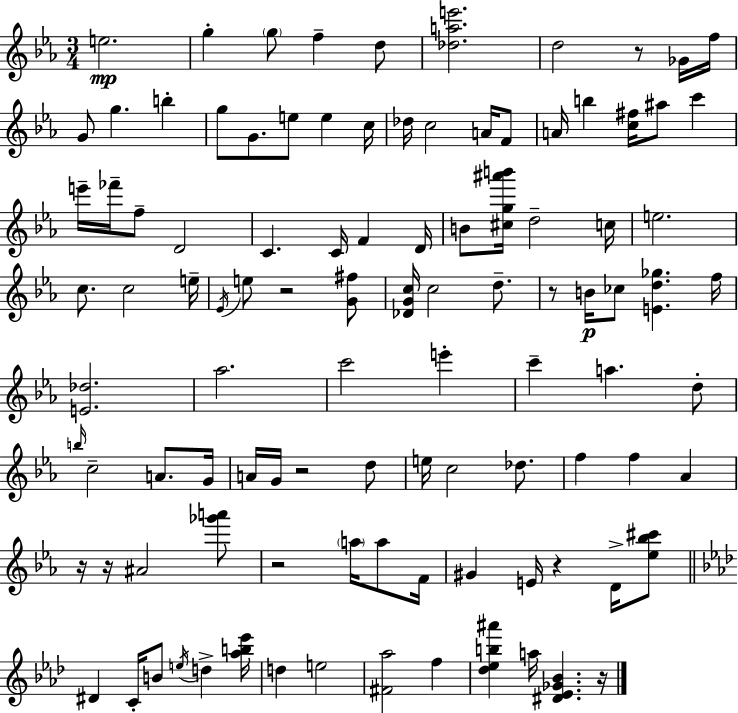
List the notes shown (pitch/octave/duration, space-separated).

E5/h. G5/q G5/e F5/q D5/e [Db5,A5,E6]/h. D5/h R/e Gb4/s F5/s G4/e G5/q. B5/q G5/e G4/e. E5/e E5/q C5/s Db5/s C5/h A4/s F4/e A4/s B5/q [C5,F#5]/s A#5/e C6/q E6/s Fb6/s F5/e D4/h C4/q. C4/s F4/q D4/s B4/e [C#5,G5,A#6,B6]/s D5/h C5/s E5/h. C5/e. C5/h E5/s {Eb4/s} E5/e R/h [G4,F#5]/e [Db4,G4,C5]/s C5/h D5/e. R/e B4/s Cb5/e [E4,D5,Gb5]/q. F5/s [E4,Db5]/h. Ab5/h. C6/h E6/q C6/q A5/q. D5/e {B5/s} C5/h A4/e. G4/s A4/s G4/s R/h D5/e E5/s C5/h Db5/e. F5/q F5/q Ab4/q R/s R/s A#4/h [Gb6,A6]/e R/h A5/s A5/e F4/s G#4/q E4/s R/q D4/s [Eb5,Bb5,C#6]/e D#4/q C4/s B4/e {E5/s} D5/q [Ab5,B5,Eb6]/s D5/q E5/h [F#4,Ab5]/h F5/q [Db5,Eb5,B5,A#6]/q A5/s [D#4,Eb4,Gb4,Bb4]/q. R/s